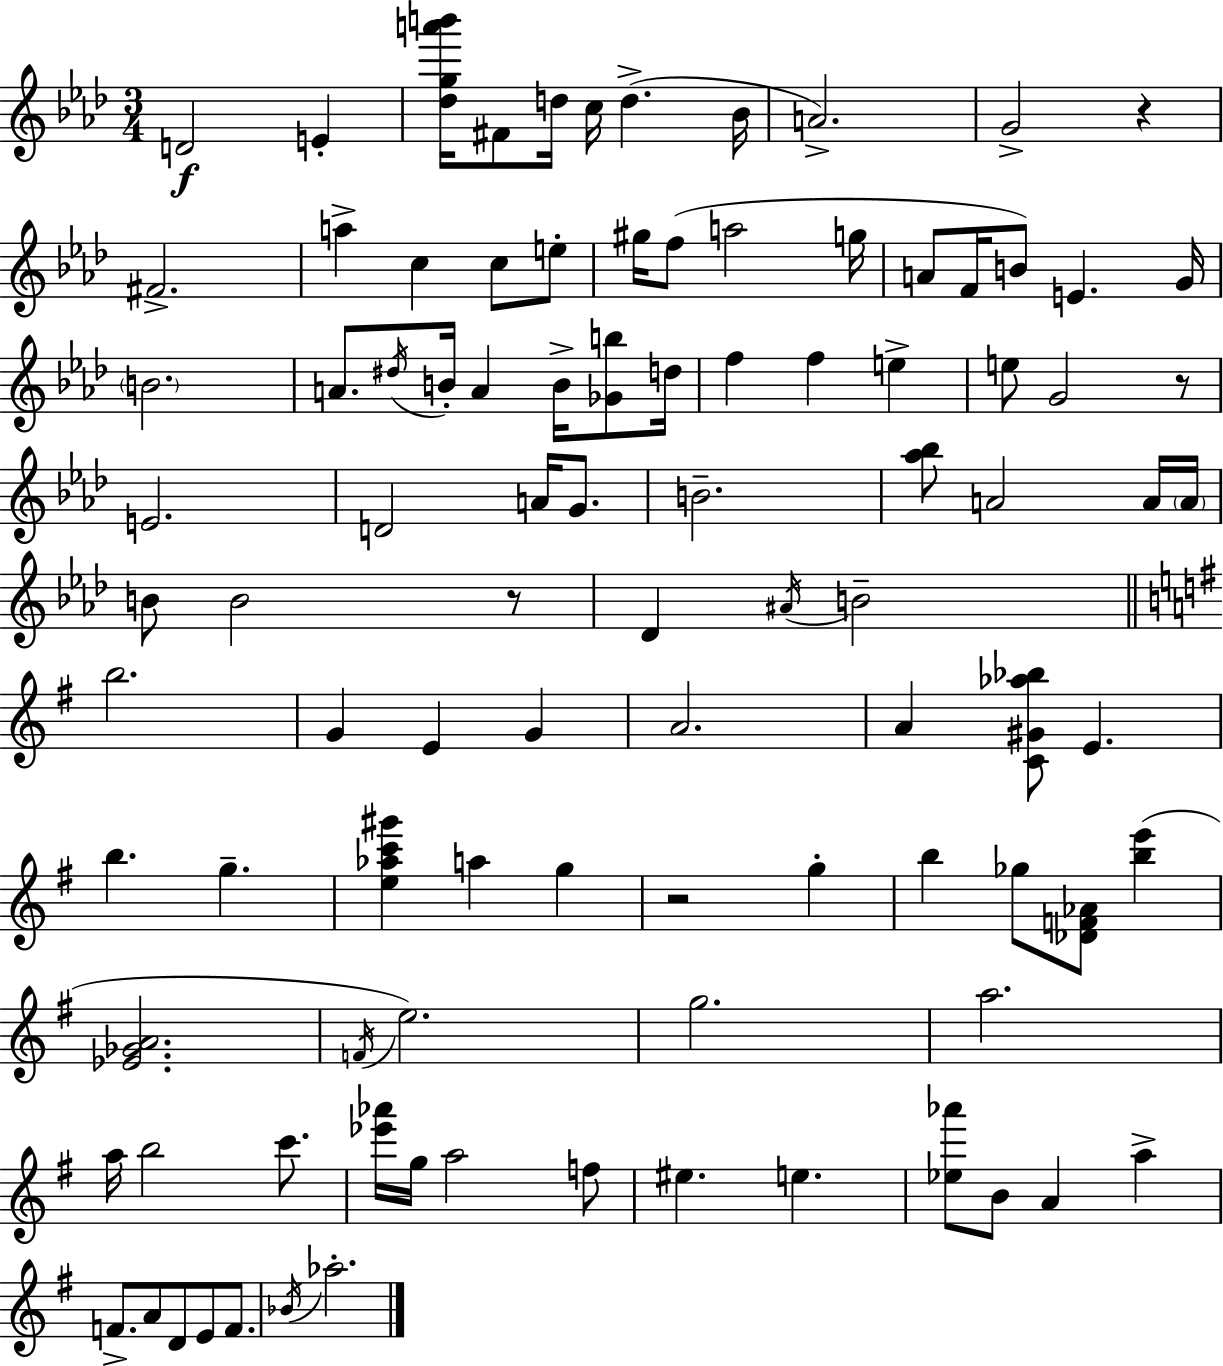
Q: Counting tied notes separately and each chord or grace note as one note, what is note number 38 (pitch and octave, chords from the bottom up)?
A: E4